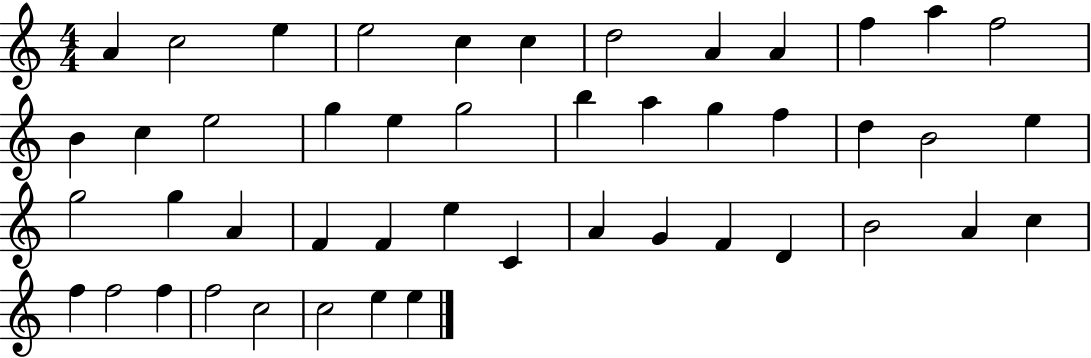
X:1
T:
M:4/4
L:1/8
K:C
A2 c4 e2 | e4 c2 c2 | d4 A2 A2 | f2 a2 f4 |
B2 c2 e4 | g2 e2 g4 | b2 a2 g2 f2 | d2 B4 e2 |
g4 g2 A2 | F2 F2 e2 C2 | A2 G2 F2 D2 | B4 A2 c2 |
f2 f4 f2 | f4 c4 | c4 e2 e2 |]